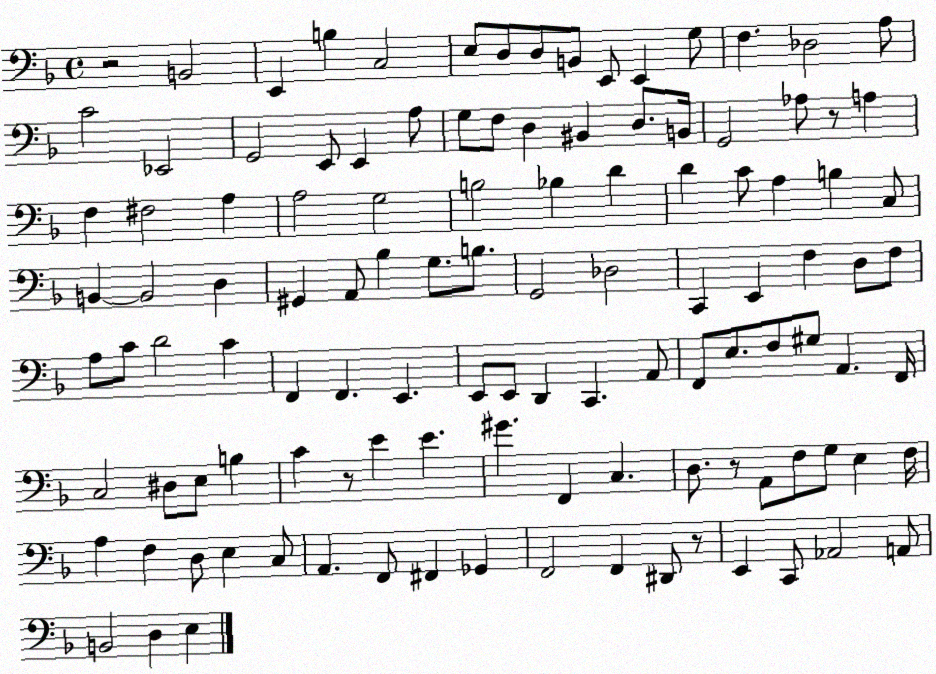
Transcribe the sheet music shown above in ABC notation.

X:1
T:
M:C
L:1/8
K:F clef=bass
z4 =B,,4 | E,,2 =B,2 C,4 | E, D, D, =B,, E,, E,,2 G, | F,3 _D,4 A, |
C4 _E,,4 | G,,4 E,, E,,2 A, | G, F, D,2 ^B,,2 D,3/2 =B,,/2 | G,,4 _A, z =A,2 |
F,2 ^F,4 A,2 | A,4 G,4 | =B,4 _B,2 D2 | D2 C A,2 =B,2 C, |
=B,,2- =B,,4 D,2 | ^G,,2 A,, B,2 =G,3/2 =B,3/2 | G,,4 _D,4 | C,,2 E,,2 F,2 D, F, |
A, C D4 C2 | F,,2 F,,3 E,,3 | E,, E,, D,,2 C,,3 A,, | F,, E,3/2 F, ^G, A,,3 F,,/2 |
C,4 ^D, E, =B,2 | C2 z E2 E3 | ^G3 F,,2 C,3 | D,3/2 z A,, F, G, E,2 F,/2 |
A,2 F,2 D, E,2 C, | A,,3 F,, ^F,,2 _G,,2 | F,,4 F,,2 ^D,, z | E,,2 C,, _A,,4 =A,, |
=B,,4 D,2 E,2 |]